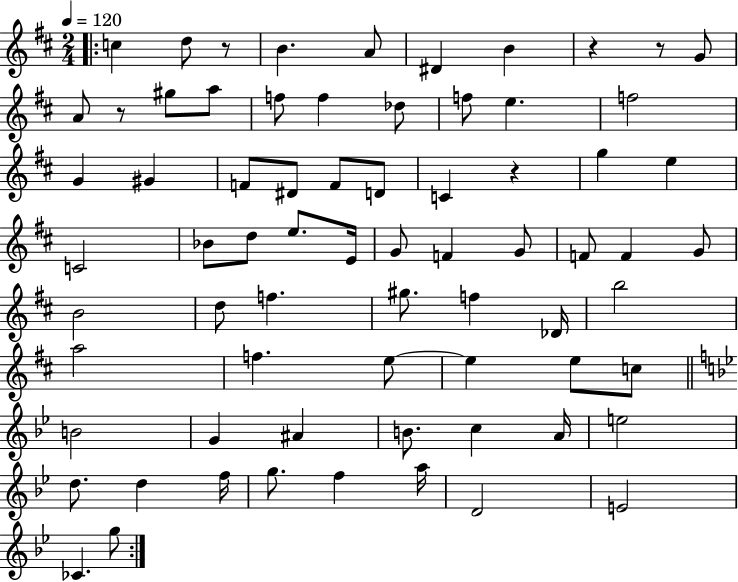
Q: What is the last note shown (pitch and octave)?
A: G5